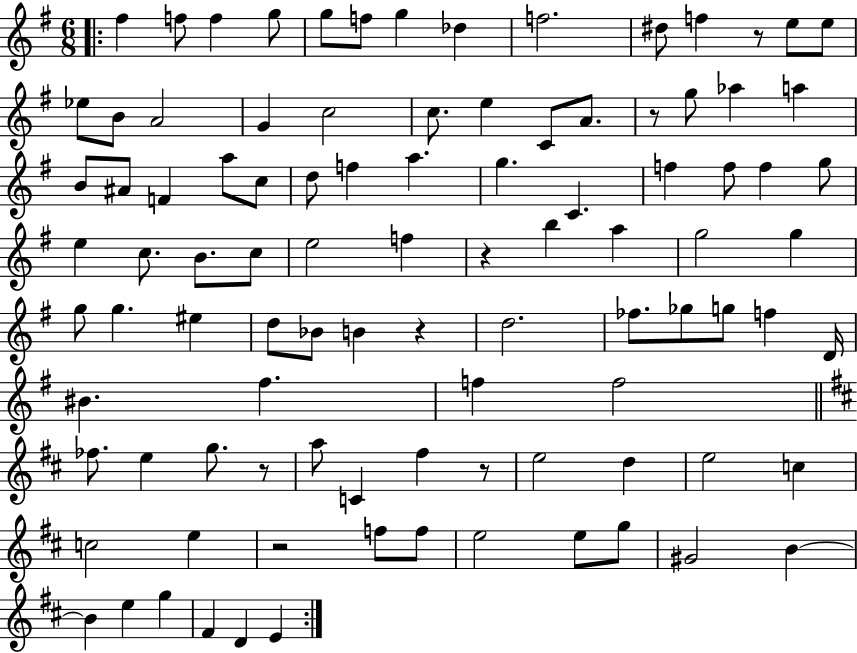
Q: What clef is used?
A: treble